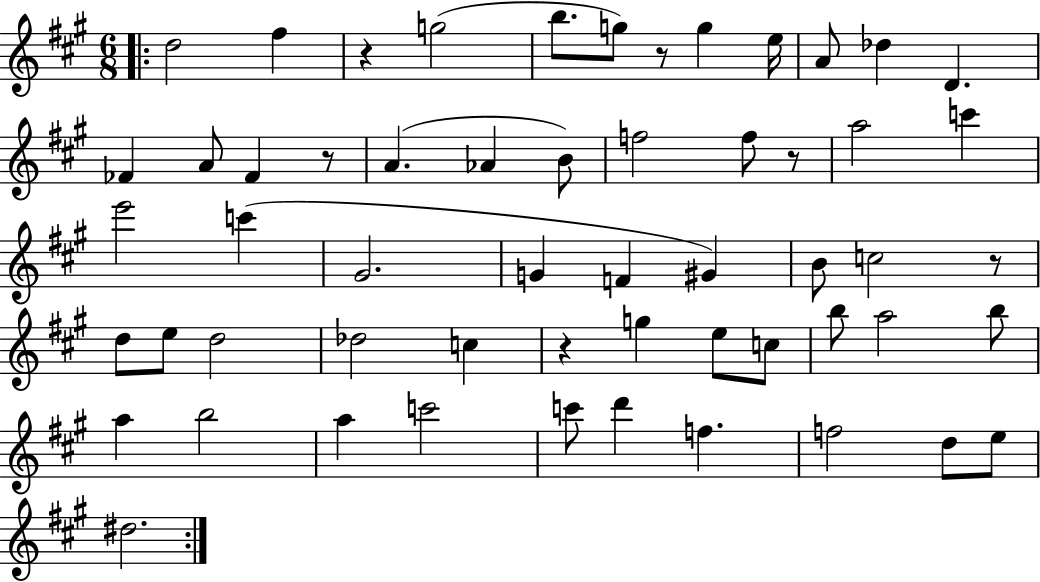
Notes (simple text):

D5/h F#5/q R/q G5/h B5/e. G5/e R/e G5/q E5/s A4/e Db5/q D4/q. Fb4/q A4/e Fb4/q R/e A4/q. Ab4/q B4/e F5/h F5/e R/e A5/h C6/q E6/h C6/q G#4/h. G4/q F4/q G#4/q B4/e C5/h R/e D5/e E5/e D5/h Db5/h C5/q R/q G5/q E5/e C5/e B5/e A5/h B5/e A5/q B5/h A5/q C6/h C6/e D6/q F5/q. F5/h D5/e E5/e D#5/h.